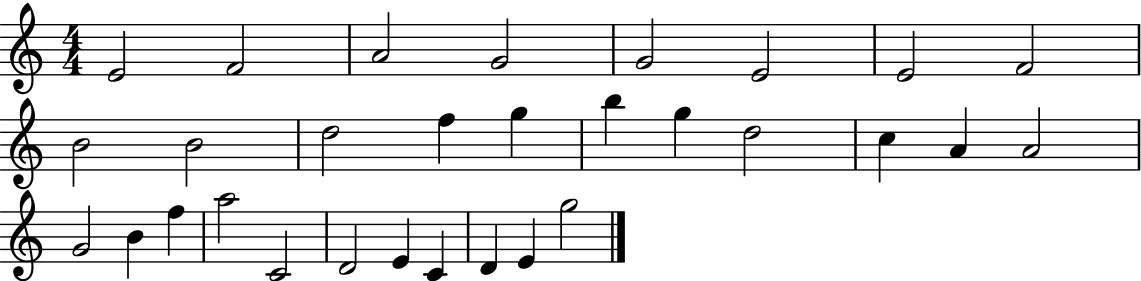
X:1
T:
M:4/4
L:1/8
K:C
E4 F4 | A4 G4 | G4 E4 | E4 F4 |
B4 B4 | d4 f2 g2 | b2 g2 d4 | c2 A2 A4 |
G4 B2 f2 | a4 C4 | D4 E2 C2 | D2 E2 g4 |]